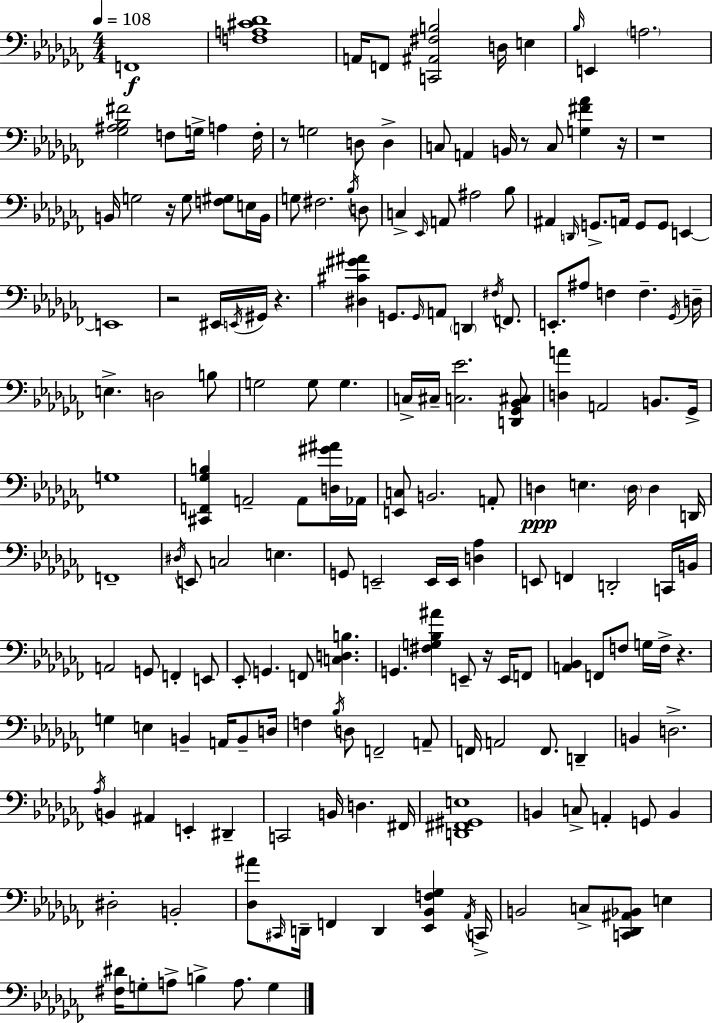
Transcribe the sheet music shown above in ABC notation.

X:1
T:
M:4/4
L:1/8
Q:1/4=108
K:Abm clef=bass
!f!=F,,8 | [=F,=A,^CD]8 | =A,,/2 =F,, [=C,,^A,,^F,=B,]4 =D,/2 =E,2 | {B,/2} =E,,2 =A,6 |
[G,^A,B,^F]4 =F, !accent!=G,/2 =A,2 .=F,/2 | z =G,4 =D, !accent!=D,2 | =C, =A,,2 =B,,/2 z =C, [=G,^F_A]2 z/2 | z8 |
=B,,/2 =G,4 z/2 =G, [=F,^G,] =E,/2 =B,,/2 | =G, ^F,6 {/B,/2} =D, | !accent!=C,2 {E,,/2} =A,, ^A,4 B, | ^A,,2 {=D,,/2} !accent!=G,,3/2 =A,,/2 =G,, =G,, =E,,2- |
=E,,8 | z4 ^E,,/2 {/=E,,/2} ^G,,/2 z3 | [^D,^C^G^A]2 =G,,3/2 {=G,,/2} =A,, =D,,2 {/^F,/2} =F,,3/2 | .=E,,3/2 ^A, =F,2 !tenuto!=F,3 {/G,,/2} !tenuto!=D,/2 |
!accent!=E,3 =D,4 =B, | =G,4 =G, =G,3 | !accent!=C,/2 !tenuto!^C,/2 [=C,E]6 [=D,,G,,B,,^C,] | [=D,=A]2 =A,,4 =B,,3/2 !accent!G,,/2 |
=G,8 | [^C,,=F,,G,=B,]2 !tenuto!=A,,4 =A,, [=D,^G^A]/2 _A,,/2 | [=E,,=C,] =B,,6 .=A,, | !ppp!=D,2 =E,3 =D,/2 =D,2 =D,,/2 |
!tenuto!=F,,8 | {/^D,/2} =E,, =C,4 =E,3 | =G,, !tenuto!=E,,4 =E,,/2 =E,,/2 [=D,A,]2 | =E,, =F,,2 .=D,,4 =C,,/2 =B,,/2 |
=A,,4 =G,, .=F,,2 =E,, | .E,, =G,,3 =F,, [=C,=D,=B,]3 | =G,,3 [^F,=G,B,^A]2 !tenuto!=E,, z/2 =E,,/2 =F,, | [=A,,B,,]2 =F,, =F, =G,/2 !accent!=F,/2 z3 |
=G,2 =E,2 !tenuto!=B,,2 =A,,/2 !tenuto!=B,, =D,/2 | =F,2 {/B,/2} =D, !tenuto!=F,,4 !tenuto!=A,, | =F,,/2 =A,,4 =F,,3/2 !tenuto!=D,,2 | =B,,2 !accent!=D,6 |
{/A,/2} =B,,2 ^A,,2 .=E,,2 !tenuto!^D,,2 | =C,,4 =B,,/2 =D,3 ^F,,/2 | [=D,,^F,,^G,,=E,]8 | =B,,2 !accent!=C, .=A,,2 =G,, =B,,2 |
.^D,4 .=B,,4 | [D,^A] {^C,,/2} !tenuto!=D,,/2 =F,,2 =D,,2 [E,,B,,=F,G,]2 {/_A,,/2} !accent!=C,,/2 | =B,,4 !accent!=C, [=C,,D,,^A,,_B,,] =E,2 | [^F,^D]/2 .=G, !accent!=A, !accent!=B,2 =A,3/2 =G,2 |]